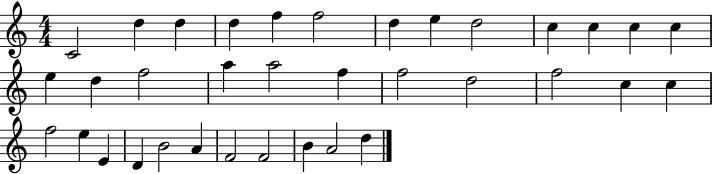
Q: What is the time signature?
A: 4/4